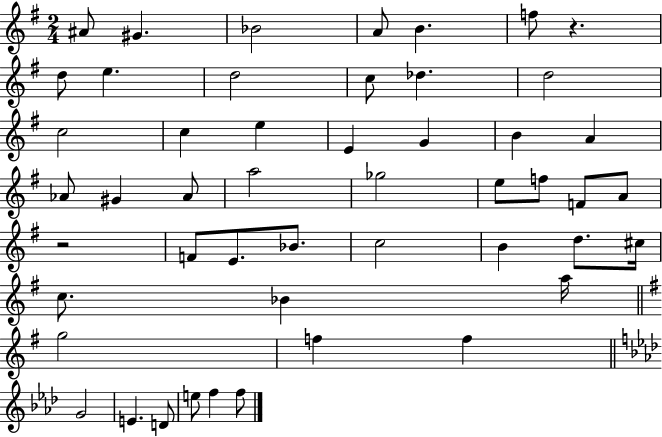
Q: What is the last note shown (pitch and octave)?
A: F5